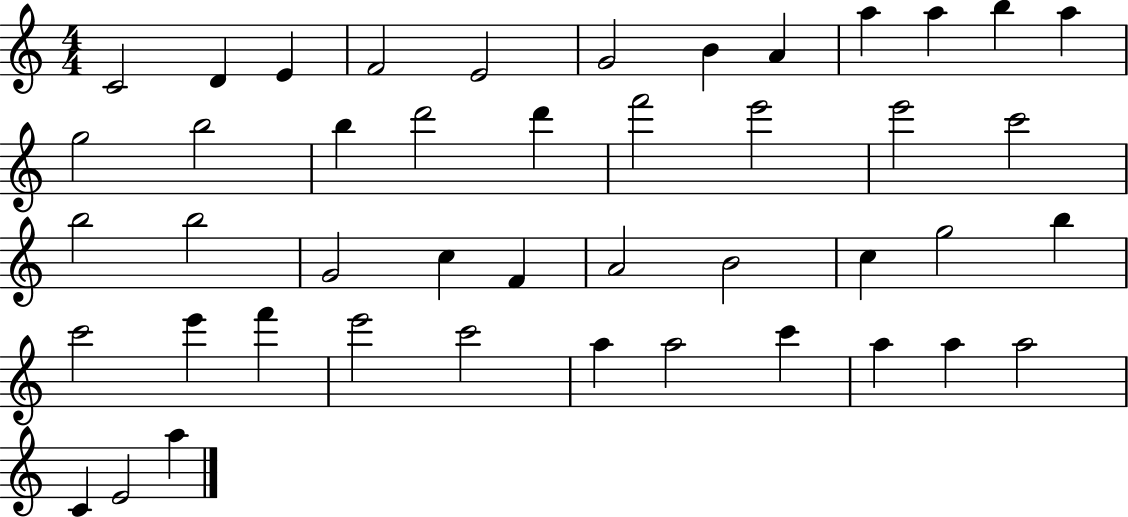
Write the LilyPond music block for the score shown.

{
  \clef treble
  \numericTimeSignature
  \time 4/4
  \key c \major
  c'2 d'4 e'4 | f'2 e'2 | g'2 b'4 a'4 | a''4 a''4 b''4 a''4 | \break g''2 b''2 | b''4 d'''2 d'''4 | f'''2 e'''2 | e'''2 c'''2 | \break b''2 b''2 | g'2 c''4 f'4 | a'2 b'2 | c''4 g''2 b''4 | \break c'''2 e'''4 f'''4 | e'''2 c'''2 | a''4 a''2 c'''4 | a''4 a''4 a''2 | \break c'4 e'2 a''4 | \bar "|."
}